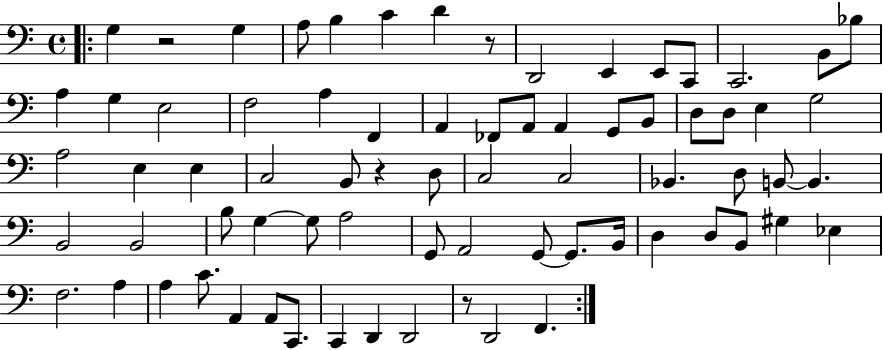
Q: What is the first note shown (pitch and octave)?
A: G3